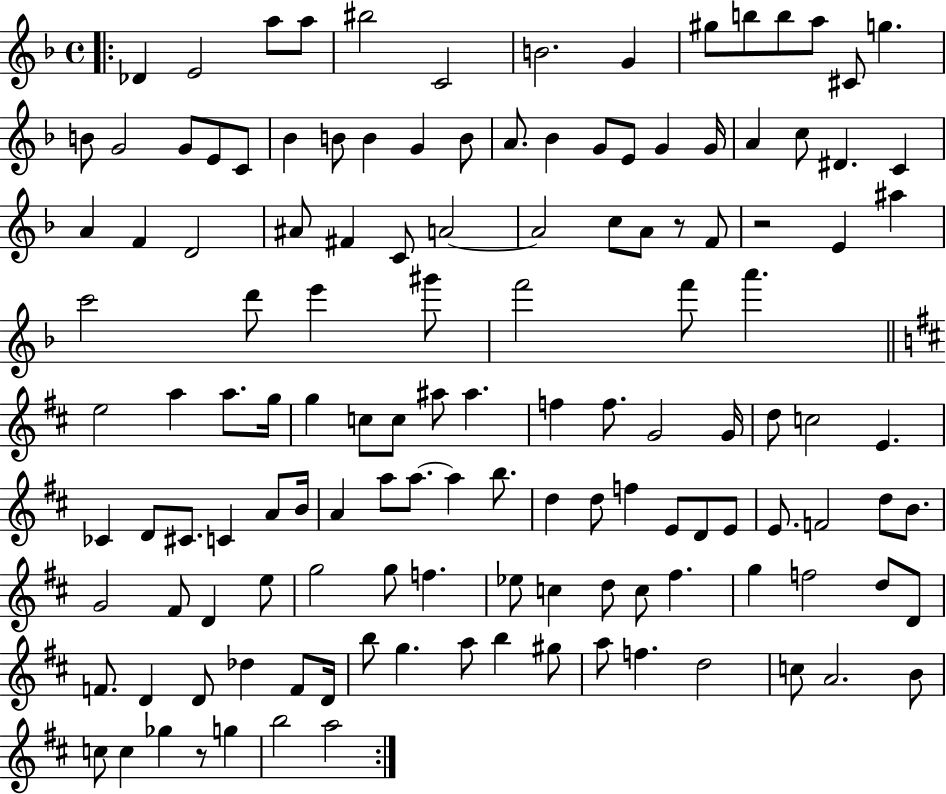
{
  \clef treble
  \time 4/4
  \defaultTimeSignature
  \key f \major
  \repeat volta 2 { \bar ".|:" des'4 e'2 a''8 a''8 | bis''2 c'2 | b'2. g'4 | gis''8 b''8 b''8 a''8 cis'8 g''4. | \break b'8 g'2 g'8 e'8 c'8 | bes'4 b'8 b'4 g'4 b'8 | a'8. bes'4 g'8 e'8 g'4 g'16 | a'4 c''8 dis'4. c'4 | \break a'4 f'4 d'2 | ais'8 fis'4 c'8 a'2~ | a'2 c''8 a'8 r8 f'8 | r2 e'4 ais''4 | \break c'''2 d'''8 e'''4 gis'''8 | f'''2 f'''8 a'''4. | \bar "||" \break \key d \major e''2 a''4 a''8. g''16 | g''4 c''8 c''8 ais''8 ais''4. | f''4 f''8. g'2 g'16 | d''8 c''2 e'4. | \break ces'4 d'8 cis'8. c'4 a'8 b'16 | a'4 a''8 a''8.~ a''4 b''8. | d''4 d''8 f''4 e'8 d'8 e'8 | e'8. f'2 d''8 b'8. | \break g'2 fis'8 d'4 e''8 | g''2 g''8 f''4. | ees''8 c''4 d''8 c''8 fis''4. | g''4 f''2 d''8 d'8 | \break f'8. d'4 d'8 des''4 f'8 d'16 | b''8 g''4. a''8 b''4 gis''8 | a''8 f''4. d''2 | c''8 a'2. b'8 | \break c''8 c''4 ges''4 r8 g''4 | b''2 a''2 | }
}